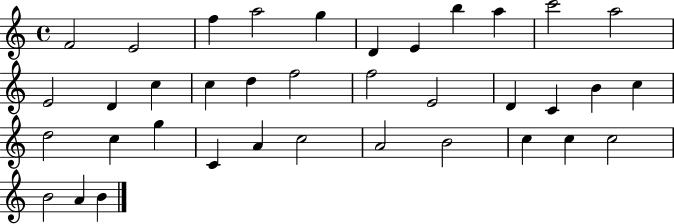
F4/h E4/h F5/q A5/h G5/q D4/q E4/q B5/q A5/q C6/h A5/h E4/h D4/q C5/q C5/q D5/q F5/h F5/h E4/h D4/q C4/q B4/q C5/q D5/h C5/q G5/q C4/q A4/q C5/h A4/h B4/h C5/q C5/q C5/h B4/h A4/q B4/q